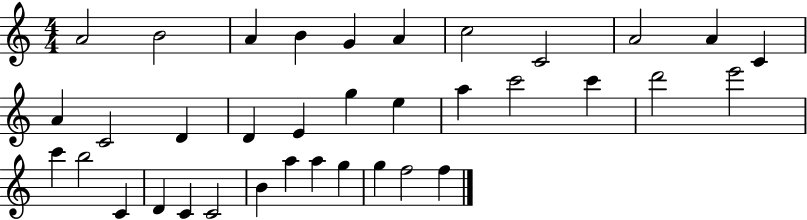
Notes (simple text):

A4/h B4/h A4/q B4/q G4/q A4/q C5/h C4/h A4/h A4/q C4/q A4/q C4/h D4/q D4/q E4/q G5/q E5/q A5/q C6/h C6/q D6/h E6/h C6/q B5/h C4/q D4/q C4/q C4/h B4/q A5/q A5/q G5/q G5/q F5/h F5/q